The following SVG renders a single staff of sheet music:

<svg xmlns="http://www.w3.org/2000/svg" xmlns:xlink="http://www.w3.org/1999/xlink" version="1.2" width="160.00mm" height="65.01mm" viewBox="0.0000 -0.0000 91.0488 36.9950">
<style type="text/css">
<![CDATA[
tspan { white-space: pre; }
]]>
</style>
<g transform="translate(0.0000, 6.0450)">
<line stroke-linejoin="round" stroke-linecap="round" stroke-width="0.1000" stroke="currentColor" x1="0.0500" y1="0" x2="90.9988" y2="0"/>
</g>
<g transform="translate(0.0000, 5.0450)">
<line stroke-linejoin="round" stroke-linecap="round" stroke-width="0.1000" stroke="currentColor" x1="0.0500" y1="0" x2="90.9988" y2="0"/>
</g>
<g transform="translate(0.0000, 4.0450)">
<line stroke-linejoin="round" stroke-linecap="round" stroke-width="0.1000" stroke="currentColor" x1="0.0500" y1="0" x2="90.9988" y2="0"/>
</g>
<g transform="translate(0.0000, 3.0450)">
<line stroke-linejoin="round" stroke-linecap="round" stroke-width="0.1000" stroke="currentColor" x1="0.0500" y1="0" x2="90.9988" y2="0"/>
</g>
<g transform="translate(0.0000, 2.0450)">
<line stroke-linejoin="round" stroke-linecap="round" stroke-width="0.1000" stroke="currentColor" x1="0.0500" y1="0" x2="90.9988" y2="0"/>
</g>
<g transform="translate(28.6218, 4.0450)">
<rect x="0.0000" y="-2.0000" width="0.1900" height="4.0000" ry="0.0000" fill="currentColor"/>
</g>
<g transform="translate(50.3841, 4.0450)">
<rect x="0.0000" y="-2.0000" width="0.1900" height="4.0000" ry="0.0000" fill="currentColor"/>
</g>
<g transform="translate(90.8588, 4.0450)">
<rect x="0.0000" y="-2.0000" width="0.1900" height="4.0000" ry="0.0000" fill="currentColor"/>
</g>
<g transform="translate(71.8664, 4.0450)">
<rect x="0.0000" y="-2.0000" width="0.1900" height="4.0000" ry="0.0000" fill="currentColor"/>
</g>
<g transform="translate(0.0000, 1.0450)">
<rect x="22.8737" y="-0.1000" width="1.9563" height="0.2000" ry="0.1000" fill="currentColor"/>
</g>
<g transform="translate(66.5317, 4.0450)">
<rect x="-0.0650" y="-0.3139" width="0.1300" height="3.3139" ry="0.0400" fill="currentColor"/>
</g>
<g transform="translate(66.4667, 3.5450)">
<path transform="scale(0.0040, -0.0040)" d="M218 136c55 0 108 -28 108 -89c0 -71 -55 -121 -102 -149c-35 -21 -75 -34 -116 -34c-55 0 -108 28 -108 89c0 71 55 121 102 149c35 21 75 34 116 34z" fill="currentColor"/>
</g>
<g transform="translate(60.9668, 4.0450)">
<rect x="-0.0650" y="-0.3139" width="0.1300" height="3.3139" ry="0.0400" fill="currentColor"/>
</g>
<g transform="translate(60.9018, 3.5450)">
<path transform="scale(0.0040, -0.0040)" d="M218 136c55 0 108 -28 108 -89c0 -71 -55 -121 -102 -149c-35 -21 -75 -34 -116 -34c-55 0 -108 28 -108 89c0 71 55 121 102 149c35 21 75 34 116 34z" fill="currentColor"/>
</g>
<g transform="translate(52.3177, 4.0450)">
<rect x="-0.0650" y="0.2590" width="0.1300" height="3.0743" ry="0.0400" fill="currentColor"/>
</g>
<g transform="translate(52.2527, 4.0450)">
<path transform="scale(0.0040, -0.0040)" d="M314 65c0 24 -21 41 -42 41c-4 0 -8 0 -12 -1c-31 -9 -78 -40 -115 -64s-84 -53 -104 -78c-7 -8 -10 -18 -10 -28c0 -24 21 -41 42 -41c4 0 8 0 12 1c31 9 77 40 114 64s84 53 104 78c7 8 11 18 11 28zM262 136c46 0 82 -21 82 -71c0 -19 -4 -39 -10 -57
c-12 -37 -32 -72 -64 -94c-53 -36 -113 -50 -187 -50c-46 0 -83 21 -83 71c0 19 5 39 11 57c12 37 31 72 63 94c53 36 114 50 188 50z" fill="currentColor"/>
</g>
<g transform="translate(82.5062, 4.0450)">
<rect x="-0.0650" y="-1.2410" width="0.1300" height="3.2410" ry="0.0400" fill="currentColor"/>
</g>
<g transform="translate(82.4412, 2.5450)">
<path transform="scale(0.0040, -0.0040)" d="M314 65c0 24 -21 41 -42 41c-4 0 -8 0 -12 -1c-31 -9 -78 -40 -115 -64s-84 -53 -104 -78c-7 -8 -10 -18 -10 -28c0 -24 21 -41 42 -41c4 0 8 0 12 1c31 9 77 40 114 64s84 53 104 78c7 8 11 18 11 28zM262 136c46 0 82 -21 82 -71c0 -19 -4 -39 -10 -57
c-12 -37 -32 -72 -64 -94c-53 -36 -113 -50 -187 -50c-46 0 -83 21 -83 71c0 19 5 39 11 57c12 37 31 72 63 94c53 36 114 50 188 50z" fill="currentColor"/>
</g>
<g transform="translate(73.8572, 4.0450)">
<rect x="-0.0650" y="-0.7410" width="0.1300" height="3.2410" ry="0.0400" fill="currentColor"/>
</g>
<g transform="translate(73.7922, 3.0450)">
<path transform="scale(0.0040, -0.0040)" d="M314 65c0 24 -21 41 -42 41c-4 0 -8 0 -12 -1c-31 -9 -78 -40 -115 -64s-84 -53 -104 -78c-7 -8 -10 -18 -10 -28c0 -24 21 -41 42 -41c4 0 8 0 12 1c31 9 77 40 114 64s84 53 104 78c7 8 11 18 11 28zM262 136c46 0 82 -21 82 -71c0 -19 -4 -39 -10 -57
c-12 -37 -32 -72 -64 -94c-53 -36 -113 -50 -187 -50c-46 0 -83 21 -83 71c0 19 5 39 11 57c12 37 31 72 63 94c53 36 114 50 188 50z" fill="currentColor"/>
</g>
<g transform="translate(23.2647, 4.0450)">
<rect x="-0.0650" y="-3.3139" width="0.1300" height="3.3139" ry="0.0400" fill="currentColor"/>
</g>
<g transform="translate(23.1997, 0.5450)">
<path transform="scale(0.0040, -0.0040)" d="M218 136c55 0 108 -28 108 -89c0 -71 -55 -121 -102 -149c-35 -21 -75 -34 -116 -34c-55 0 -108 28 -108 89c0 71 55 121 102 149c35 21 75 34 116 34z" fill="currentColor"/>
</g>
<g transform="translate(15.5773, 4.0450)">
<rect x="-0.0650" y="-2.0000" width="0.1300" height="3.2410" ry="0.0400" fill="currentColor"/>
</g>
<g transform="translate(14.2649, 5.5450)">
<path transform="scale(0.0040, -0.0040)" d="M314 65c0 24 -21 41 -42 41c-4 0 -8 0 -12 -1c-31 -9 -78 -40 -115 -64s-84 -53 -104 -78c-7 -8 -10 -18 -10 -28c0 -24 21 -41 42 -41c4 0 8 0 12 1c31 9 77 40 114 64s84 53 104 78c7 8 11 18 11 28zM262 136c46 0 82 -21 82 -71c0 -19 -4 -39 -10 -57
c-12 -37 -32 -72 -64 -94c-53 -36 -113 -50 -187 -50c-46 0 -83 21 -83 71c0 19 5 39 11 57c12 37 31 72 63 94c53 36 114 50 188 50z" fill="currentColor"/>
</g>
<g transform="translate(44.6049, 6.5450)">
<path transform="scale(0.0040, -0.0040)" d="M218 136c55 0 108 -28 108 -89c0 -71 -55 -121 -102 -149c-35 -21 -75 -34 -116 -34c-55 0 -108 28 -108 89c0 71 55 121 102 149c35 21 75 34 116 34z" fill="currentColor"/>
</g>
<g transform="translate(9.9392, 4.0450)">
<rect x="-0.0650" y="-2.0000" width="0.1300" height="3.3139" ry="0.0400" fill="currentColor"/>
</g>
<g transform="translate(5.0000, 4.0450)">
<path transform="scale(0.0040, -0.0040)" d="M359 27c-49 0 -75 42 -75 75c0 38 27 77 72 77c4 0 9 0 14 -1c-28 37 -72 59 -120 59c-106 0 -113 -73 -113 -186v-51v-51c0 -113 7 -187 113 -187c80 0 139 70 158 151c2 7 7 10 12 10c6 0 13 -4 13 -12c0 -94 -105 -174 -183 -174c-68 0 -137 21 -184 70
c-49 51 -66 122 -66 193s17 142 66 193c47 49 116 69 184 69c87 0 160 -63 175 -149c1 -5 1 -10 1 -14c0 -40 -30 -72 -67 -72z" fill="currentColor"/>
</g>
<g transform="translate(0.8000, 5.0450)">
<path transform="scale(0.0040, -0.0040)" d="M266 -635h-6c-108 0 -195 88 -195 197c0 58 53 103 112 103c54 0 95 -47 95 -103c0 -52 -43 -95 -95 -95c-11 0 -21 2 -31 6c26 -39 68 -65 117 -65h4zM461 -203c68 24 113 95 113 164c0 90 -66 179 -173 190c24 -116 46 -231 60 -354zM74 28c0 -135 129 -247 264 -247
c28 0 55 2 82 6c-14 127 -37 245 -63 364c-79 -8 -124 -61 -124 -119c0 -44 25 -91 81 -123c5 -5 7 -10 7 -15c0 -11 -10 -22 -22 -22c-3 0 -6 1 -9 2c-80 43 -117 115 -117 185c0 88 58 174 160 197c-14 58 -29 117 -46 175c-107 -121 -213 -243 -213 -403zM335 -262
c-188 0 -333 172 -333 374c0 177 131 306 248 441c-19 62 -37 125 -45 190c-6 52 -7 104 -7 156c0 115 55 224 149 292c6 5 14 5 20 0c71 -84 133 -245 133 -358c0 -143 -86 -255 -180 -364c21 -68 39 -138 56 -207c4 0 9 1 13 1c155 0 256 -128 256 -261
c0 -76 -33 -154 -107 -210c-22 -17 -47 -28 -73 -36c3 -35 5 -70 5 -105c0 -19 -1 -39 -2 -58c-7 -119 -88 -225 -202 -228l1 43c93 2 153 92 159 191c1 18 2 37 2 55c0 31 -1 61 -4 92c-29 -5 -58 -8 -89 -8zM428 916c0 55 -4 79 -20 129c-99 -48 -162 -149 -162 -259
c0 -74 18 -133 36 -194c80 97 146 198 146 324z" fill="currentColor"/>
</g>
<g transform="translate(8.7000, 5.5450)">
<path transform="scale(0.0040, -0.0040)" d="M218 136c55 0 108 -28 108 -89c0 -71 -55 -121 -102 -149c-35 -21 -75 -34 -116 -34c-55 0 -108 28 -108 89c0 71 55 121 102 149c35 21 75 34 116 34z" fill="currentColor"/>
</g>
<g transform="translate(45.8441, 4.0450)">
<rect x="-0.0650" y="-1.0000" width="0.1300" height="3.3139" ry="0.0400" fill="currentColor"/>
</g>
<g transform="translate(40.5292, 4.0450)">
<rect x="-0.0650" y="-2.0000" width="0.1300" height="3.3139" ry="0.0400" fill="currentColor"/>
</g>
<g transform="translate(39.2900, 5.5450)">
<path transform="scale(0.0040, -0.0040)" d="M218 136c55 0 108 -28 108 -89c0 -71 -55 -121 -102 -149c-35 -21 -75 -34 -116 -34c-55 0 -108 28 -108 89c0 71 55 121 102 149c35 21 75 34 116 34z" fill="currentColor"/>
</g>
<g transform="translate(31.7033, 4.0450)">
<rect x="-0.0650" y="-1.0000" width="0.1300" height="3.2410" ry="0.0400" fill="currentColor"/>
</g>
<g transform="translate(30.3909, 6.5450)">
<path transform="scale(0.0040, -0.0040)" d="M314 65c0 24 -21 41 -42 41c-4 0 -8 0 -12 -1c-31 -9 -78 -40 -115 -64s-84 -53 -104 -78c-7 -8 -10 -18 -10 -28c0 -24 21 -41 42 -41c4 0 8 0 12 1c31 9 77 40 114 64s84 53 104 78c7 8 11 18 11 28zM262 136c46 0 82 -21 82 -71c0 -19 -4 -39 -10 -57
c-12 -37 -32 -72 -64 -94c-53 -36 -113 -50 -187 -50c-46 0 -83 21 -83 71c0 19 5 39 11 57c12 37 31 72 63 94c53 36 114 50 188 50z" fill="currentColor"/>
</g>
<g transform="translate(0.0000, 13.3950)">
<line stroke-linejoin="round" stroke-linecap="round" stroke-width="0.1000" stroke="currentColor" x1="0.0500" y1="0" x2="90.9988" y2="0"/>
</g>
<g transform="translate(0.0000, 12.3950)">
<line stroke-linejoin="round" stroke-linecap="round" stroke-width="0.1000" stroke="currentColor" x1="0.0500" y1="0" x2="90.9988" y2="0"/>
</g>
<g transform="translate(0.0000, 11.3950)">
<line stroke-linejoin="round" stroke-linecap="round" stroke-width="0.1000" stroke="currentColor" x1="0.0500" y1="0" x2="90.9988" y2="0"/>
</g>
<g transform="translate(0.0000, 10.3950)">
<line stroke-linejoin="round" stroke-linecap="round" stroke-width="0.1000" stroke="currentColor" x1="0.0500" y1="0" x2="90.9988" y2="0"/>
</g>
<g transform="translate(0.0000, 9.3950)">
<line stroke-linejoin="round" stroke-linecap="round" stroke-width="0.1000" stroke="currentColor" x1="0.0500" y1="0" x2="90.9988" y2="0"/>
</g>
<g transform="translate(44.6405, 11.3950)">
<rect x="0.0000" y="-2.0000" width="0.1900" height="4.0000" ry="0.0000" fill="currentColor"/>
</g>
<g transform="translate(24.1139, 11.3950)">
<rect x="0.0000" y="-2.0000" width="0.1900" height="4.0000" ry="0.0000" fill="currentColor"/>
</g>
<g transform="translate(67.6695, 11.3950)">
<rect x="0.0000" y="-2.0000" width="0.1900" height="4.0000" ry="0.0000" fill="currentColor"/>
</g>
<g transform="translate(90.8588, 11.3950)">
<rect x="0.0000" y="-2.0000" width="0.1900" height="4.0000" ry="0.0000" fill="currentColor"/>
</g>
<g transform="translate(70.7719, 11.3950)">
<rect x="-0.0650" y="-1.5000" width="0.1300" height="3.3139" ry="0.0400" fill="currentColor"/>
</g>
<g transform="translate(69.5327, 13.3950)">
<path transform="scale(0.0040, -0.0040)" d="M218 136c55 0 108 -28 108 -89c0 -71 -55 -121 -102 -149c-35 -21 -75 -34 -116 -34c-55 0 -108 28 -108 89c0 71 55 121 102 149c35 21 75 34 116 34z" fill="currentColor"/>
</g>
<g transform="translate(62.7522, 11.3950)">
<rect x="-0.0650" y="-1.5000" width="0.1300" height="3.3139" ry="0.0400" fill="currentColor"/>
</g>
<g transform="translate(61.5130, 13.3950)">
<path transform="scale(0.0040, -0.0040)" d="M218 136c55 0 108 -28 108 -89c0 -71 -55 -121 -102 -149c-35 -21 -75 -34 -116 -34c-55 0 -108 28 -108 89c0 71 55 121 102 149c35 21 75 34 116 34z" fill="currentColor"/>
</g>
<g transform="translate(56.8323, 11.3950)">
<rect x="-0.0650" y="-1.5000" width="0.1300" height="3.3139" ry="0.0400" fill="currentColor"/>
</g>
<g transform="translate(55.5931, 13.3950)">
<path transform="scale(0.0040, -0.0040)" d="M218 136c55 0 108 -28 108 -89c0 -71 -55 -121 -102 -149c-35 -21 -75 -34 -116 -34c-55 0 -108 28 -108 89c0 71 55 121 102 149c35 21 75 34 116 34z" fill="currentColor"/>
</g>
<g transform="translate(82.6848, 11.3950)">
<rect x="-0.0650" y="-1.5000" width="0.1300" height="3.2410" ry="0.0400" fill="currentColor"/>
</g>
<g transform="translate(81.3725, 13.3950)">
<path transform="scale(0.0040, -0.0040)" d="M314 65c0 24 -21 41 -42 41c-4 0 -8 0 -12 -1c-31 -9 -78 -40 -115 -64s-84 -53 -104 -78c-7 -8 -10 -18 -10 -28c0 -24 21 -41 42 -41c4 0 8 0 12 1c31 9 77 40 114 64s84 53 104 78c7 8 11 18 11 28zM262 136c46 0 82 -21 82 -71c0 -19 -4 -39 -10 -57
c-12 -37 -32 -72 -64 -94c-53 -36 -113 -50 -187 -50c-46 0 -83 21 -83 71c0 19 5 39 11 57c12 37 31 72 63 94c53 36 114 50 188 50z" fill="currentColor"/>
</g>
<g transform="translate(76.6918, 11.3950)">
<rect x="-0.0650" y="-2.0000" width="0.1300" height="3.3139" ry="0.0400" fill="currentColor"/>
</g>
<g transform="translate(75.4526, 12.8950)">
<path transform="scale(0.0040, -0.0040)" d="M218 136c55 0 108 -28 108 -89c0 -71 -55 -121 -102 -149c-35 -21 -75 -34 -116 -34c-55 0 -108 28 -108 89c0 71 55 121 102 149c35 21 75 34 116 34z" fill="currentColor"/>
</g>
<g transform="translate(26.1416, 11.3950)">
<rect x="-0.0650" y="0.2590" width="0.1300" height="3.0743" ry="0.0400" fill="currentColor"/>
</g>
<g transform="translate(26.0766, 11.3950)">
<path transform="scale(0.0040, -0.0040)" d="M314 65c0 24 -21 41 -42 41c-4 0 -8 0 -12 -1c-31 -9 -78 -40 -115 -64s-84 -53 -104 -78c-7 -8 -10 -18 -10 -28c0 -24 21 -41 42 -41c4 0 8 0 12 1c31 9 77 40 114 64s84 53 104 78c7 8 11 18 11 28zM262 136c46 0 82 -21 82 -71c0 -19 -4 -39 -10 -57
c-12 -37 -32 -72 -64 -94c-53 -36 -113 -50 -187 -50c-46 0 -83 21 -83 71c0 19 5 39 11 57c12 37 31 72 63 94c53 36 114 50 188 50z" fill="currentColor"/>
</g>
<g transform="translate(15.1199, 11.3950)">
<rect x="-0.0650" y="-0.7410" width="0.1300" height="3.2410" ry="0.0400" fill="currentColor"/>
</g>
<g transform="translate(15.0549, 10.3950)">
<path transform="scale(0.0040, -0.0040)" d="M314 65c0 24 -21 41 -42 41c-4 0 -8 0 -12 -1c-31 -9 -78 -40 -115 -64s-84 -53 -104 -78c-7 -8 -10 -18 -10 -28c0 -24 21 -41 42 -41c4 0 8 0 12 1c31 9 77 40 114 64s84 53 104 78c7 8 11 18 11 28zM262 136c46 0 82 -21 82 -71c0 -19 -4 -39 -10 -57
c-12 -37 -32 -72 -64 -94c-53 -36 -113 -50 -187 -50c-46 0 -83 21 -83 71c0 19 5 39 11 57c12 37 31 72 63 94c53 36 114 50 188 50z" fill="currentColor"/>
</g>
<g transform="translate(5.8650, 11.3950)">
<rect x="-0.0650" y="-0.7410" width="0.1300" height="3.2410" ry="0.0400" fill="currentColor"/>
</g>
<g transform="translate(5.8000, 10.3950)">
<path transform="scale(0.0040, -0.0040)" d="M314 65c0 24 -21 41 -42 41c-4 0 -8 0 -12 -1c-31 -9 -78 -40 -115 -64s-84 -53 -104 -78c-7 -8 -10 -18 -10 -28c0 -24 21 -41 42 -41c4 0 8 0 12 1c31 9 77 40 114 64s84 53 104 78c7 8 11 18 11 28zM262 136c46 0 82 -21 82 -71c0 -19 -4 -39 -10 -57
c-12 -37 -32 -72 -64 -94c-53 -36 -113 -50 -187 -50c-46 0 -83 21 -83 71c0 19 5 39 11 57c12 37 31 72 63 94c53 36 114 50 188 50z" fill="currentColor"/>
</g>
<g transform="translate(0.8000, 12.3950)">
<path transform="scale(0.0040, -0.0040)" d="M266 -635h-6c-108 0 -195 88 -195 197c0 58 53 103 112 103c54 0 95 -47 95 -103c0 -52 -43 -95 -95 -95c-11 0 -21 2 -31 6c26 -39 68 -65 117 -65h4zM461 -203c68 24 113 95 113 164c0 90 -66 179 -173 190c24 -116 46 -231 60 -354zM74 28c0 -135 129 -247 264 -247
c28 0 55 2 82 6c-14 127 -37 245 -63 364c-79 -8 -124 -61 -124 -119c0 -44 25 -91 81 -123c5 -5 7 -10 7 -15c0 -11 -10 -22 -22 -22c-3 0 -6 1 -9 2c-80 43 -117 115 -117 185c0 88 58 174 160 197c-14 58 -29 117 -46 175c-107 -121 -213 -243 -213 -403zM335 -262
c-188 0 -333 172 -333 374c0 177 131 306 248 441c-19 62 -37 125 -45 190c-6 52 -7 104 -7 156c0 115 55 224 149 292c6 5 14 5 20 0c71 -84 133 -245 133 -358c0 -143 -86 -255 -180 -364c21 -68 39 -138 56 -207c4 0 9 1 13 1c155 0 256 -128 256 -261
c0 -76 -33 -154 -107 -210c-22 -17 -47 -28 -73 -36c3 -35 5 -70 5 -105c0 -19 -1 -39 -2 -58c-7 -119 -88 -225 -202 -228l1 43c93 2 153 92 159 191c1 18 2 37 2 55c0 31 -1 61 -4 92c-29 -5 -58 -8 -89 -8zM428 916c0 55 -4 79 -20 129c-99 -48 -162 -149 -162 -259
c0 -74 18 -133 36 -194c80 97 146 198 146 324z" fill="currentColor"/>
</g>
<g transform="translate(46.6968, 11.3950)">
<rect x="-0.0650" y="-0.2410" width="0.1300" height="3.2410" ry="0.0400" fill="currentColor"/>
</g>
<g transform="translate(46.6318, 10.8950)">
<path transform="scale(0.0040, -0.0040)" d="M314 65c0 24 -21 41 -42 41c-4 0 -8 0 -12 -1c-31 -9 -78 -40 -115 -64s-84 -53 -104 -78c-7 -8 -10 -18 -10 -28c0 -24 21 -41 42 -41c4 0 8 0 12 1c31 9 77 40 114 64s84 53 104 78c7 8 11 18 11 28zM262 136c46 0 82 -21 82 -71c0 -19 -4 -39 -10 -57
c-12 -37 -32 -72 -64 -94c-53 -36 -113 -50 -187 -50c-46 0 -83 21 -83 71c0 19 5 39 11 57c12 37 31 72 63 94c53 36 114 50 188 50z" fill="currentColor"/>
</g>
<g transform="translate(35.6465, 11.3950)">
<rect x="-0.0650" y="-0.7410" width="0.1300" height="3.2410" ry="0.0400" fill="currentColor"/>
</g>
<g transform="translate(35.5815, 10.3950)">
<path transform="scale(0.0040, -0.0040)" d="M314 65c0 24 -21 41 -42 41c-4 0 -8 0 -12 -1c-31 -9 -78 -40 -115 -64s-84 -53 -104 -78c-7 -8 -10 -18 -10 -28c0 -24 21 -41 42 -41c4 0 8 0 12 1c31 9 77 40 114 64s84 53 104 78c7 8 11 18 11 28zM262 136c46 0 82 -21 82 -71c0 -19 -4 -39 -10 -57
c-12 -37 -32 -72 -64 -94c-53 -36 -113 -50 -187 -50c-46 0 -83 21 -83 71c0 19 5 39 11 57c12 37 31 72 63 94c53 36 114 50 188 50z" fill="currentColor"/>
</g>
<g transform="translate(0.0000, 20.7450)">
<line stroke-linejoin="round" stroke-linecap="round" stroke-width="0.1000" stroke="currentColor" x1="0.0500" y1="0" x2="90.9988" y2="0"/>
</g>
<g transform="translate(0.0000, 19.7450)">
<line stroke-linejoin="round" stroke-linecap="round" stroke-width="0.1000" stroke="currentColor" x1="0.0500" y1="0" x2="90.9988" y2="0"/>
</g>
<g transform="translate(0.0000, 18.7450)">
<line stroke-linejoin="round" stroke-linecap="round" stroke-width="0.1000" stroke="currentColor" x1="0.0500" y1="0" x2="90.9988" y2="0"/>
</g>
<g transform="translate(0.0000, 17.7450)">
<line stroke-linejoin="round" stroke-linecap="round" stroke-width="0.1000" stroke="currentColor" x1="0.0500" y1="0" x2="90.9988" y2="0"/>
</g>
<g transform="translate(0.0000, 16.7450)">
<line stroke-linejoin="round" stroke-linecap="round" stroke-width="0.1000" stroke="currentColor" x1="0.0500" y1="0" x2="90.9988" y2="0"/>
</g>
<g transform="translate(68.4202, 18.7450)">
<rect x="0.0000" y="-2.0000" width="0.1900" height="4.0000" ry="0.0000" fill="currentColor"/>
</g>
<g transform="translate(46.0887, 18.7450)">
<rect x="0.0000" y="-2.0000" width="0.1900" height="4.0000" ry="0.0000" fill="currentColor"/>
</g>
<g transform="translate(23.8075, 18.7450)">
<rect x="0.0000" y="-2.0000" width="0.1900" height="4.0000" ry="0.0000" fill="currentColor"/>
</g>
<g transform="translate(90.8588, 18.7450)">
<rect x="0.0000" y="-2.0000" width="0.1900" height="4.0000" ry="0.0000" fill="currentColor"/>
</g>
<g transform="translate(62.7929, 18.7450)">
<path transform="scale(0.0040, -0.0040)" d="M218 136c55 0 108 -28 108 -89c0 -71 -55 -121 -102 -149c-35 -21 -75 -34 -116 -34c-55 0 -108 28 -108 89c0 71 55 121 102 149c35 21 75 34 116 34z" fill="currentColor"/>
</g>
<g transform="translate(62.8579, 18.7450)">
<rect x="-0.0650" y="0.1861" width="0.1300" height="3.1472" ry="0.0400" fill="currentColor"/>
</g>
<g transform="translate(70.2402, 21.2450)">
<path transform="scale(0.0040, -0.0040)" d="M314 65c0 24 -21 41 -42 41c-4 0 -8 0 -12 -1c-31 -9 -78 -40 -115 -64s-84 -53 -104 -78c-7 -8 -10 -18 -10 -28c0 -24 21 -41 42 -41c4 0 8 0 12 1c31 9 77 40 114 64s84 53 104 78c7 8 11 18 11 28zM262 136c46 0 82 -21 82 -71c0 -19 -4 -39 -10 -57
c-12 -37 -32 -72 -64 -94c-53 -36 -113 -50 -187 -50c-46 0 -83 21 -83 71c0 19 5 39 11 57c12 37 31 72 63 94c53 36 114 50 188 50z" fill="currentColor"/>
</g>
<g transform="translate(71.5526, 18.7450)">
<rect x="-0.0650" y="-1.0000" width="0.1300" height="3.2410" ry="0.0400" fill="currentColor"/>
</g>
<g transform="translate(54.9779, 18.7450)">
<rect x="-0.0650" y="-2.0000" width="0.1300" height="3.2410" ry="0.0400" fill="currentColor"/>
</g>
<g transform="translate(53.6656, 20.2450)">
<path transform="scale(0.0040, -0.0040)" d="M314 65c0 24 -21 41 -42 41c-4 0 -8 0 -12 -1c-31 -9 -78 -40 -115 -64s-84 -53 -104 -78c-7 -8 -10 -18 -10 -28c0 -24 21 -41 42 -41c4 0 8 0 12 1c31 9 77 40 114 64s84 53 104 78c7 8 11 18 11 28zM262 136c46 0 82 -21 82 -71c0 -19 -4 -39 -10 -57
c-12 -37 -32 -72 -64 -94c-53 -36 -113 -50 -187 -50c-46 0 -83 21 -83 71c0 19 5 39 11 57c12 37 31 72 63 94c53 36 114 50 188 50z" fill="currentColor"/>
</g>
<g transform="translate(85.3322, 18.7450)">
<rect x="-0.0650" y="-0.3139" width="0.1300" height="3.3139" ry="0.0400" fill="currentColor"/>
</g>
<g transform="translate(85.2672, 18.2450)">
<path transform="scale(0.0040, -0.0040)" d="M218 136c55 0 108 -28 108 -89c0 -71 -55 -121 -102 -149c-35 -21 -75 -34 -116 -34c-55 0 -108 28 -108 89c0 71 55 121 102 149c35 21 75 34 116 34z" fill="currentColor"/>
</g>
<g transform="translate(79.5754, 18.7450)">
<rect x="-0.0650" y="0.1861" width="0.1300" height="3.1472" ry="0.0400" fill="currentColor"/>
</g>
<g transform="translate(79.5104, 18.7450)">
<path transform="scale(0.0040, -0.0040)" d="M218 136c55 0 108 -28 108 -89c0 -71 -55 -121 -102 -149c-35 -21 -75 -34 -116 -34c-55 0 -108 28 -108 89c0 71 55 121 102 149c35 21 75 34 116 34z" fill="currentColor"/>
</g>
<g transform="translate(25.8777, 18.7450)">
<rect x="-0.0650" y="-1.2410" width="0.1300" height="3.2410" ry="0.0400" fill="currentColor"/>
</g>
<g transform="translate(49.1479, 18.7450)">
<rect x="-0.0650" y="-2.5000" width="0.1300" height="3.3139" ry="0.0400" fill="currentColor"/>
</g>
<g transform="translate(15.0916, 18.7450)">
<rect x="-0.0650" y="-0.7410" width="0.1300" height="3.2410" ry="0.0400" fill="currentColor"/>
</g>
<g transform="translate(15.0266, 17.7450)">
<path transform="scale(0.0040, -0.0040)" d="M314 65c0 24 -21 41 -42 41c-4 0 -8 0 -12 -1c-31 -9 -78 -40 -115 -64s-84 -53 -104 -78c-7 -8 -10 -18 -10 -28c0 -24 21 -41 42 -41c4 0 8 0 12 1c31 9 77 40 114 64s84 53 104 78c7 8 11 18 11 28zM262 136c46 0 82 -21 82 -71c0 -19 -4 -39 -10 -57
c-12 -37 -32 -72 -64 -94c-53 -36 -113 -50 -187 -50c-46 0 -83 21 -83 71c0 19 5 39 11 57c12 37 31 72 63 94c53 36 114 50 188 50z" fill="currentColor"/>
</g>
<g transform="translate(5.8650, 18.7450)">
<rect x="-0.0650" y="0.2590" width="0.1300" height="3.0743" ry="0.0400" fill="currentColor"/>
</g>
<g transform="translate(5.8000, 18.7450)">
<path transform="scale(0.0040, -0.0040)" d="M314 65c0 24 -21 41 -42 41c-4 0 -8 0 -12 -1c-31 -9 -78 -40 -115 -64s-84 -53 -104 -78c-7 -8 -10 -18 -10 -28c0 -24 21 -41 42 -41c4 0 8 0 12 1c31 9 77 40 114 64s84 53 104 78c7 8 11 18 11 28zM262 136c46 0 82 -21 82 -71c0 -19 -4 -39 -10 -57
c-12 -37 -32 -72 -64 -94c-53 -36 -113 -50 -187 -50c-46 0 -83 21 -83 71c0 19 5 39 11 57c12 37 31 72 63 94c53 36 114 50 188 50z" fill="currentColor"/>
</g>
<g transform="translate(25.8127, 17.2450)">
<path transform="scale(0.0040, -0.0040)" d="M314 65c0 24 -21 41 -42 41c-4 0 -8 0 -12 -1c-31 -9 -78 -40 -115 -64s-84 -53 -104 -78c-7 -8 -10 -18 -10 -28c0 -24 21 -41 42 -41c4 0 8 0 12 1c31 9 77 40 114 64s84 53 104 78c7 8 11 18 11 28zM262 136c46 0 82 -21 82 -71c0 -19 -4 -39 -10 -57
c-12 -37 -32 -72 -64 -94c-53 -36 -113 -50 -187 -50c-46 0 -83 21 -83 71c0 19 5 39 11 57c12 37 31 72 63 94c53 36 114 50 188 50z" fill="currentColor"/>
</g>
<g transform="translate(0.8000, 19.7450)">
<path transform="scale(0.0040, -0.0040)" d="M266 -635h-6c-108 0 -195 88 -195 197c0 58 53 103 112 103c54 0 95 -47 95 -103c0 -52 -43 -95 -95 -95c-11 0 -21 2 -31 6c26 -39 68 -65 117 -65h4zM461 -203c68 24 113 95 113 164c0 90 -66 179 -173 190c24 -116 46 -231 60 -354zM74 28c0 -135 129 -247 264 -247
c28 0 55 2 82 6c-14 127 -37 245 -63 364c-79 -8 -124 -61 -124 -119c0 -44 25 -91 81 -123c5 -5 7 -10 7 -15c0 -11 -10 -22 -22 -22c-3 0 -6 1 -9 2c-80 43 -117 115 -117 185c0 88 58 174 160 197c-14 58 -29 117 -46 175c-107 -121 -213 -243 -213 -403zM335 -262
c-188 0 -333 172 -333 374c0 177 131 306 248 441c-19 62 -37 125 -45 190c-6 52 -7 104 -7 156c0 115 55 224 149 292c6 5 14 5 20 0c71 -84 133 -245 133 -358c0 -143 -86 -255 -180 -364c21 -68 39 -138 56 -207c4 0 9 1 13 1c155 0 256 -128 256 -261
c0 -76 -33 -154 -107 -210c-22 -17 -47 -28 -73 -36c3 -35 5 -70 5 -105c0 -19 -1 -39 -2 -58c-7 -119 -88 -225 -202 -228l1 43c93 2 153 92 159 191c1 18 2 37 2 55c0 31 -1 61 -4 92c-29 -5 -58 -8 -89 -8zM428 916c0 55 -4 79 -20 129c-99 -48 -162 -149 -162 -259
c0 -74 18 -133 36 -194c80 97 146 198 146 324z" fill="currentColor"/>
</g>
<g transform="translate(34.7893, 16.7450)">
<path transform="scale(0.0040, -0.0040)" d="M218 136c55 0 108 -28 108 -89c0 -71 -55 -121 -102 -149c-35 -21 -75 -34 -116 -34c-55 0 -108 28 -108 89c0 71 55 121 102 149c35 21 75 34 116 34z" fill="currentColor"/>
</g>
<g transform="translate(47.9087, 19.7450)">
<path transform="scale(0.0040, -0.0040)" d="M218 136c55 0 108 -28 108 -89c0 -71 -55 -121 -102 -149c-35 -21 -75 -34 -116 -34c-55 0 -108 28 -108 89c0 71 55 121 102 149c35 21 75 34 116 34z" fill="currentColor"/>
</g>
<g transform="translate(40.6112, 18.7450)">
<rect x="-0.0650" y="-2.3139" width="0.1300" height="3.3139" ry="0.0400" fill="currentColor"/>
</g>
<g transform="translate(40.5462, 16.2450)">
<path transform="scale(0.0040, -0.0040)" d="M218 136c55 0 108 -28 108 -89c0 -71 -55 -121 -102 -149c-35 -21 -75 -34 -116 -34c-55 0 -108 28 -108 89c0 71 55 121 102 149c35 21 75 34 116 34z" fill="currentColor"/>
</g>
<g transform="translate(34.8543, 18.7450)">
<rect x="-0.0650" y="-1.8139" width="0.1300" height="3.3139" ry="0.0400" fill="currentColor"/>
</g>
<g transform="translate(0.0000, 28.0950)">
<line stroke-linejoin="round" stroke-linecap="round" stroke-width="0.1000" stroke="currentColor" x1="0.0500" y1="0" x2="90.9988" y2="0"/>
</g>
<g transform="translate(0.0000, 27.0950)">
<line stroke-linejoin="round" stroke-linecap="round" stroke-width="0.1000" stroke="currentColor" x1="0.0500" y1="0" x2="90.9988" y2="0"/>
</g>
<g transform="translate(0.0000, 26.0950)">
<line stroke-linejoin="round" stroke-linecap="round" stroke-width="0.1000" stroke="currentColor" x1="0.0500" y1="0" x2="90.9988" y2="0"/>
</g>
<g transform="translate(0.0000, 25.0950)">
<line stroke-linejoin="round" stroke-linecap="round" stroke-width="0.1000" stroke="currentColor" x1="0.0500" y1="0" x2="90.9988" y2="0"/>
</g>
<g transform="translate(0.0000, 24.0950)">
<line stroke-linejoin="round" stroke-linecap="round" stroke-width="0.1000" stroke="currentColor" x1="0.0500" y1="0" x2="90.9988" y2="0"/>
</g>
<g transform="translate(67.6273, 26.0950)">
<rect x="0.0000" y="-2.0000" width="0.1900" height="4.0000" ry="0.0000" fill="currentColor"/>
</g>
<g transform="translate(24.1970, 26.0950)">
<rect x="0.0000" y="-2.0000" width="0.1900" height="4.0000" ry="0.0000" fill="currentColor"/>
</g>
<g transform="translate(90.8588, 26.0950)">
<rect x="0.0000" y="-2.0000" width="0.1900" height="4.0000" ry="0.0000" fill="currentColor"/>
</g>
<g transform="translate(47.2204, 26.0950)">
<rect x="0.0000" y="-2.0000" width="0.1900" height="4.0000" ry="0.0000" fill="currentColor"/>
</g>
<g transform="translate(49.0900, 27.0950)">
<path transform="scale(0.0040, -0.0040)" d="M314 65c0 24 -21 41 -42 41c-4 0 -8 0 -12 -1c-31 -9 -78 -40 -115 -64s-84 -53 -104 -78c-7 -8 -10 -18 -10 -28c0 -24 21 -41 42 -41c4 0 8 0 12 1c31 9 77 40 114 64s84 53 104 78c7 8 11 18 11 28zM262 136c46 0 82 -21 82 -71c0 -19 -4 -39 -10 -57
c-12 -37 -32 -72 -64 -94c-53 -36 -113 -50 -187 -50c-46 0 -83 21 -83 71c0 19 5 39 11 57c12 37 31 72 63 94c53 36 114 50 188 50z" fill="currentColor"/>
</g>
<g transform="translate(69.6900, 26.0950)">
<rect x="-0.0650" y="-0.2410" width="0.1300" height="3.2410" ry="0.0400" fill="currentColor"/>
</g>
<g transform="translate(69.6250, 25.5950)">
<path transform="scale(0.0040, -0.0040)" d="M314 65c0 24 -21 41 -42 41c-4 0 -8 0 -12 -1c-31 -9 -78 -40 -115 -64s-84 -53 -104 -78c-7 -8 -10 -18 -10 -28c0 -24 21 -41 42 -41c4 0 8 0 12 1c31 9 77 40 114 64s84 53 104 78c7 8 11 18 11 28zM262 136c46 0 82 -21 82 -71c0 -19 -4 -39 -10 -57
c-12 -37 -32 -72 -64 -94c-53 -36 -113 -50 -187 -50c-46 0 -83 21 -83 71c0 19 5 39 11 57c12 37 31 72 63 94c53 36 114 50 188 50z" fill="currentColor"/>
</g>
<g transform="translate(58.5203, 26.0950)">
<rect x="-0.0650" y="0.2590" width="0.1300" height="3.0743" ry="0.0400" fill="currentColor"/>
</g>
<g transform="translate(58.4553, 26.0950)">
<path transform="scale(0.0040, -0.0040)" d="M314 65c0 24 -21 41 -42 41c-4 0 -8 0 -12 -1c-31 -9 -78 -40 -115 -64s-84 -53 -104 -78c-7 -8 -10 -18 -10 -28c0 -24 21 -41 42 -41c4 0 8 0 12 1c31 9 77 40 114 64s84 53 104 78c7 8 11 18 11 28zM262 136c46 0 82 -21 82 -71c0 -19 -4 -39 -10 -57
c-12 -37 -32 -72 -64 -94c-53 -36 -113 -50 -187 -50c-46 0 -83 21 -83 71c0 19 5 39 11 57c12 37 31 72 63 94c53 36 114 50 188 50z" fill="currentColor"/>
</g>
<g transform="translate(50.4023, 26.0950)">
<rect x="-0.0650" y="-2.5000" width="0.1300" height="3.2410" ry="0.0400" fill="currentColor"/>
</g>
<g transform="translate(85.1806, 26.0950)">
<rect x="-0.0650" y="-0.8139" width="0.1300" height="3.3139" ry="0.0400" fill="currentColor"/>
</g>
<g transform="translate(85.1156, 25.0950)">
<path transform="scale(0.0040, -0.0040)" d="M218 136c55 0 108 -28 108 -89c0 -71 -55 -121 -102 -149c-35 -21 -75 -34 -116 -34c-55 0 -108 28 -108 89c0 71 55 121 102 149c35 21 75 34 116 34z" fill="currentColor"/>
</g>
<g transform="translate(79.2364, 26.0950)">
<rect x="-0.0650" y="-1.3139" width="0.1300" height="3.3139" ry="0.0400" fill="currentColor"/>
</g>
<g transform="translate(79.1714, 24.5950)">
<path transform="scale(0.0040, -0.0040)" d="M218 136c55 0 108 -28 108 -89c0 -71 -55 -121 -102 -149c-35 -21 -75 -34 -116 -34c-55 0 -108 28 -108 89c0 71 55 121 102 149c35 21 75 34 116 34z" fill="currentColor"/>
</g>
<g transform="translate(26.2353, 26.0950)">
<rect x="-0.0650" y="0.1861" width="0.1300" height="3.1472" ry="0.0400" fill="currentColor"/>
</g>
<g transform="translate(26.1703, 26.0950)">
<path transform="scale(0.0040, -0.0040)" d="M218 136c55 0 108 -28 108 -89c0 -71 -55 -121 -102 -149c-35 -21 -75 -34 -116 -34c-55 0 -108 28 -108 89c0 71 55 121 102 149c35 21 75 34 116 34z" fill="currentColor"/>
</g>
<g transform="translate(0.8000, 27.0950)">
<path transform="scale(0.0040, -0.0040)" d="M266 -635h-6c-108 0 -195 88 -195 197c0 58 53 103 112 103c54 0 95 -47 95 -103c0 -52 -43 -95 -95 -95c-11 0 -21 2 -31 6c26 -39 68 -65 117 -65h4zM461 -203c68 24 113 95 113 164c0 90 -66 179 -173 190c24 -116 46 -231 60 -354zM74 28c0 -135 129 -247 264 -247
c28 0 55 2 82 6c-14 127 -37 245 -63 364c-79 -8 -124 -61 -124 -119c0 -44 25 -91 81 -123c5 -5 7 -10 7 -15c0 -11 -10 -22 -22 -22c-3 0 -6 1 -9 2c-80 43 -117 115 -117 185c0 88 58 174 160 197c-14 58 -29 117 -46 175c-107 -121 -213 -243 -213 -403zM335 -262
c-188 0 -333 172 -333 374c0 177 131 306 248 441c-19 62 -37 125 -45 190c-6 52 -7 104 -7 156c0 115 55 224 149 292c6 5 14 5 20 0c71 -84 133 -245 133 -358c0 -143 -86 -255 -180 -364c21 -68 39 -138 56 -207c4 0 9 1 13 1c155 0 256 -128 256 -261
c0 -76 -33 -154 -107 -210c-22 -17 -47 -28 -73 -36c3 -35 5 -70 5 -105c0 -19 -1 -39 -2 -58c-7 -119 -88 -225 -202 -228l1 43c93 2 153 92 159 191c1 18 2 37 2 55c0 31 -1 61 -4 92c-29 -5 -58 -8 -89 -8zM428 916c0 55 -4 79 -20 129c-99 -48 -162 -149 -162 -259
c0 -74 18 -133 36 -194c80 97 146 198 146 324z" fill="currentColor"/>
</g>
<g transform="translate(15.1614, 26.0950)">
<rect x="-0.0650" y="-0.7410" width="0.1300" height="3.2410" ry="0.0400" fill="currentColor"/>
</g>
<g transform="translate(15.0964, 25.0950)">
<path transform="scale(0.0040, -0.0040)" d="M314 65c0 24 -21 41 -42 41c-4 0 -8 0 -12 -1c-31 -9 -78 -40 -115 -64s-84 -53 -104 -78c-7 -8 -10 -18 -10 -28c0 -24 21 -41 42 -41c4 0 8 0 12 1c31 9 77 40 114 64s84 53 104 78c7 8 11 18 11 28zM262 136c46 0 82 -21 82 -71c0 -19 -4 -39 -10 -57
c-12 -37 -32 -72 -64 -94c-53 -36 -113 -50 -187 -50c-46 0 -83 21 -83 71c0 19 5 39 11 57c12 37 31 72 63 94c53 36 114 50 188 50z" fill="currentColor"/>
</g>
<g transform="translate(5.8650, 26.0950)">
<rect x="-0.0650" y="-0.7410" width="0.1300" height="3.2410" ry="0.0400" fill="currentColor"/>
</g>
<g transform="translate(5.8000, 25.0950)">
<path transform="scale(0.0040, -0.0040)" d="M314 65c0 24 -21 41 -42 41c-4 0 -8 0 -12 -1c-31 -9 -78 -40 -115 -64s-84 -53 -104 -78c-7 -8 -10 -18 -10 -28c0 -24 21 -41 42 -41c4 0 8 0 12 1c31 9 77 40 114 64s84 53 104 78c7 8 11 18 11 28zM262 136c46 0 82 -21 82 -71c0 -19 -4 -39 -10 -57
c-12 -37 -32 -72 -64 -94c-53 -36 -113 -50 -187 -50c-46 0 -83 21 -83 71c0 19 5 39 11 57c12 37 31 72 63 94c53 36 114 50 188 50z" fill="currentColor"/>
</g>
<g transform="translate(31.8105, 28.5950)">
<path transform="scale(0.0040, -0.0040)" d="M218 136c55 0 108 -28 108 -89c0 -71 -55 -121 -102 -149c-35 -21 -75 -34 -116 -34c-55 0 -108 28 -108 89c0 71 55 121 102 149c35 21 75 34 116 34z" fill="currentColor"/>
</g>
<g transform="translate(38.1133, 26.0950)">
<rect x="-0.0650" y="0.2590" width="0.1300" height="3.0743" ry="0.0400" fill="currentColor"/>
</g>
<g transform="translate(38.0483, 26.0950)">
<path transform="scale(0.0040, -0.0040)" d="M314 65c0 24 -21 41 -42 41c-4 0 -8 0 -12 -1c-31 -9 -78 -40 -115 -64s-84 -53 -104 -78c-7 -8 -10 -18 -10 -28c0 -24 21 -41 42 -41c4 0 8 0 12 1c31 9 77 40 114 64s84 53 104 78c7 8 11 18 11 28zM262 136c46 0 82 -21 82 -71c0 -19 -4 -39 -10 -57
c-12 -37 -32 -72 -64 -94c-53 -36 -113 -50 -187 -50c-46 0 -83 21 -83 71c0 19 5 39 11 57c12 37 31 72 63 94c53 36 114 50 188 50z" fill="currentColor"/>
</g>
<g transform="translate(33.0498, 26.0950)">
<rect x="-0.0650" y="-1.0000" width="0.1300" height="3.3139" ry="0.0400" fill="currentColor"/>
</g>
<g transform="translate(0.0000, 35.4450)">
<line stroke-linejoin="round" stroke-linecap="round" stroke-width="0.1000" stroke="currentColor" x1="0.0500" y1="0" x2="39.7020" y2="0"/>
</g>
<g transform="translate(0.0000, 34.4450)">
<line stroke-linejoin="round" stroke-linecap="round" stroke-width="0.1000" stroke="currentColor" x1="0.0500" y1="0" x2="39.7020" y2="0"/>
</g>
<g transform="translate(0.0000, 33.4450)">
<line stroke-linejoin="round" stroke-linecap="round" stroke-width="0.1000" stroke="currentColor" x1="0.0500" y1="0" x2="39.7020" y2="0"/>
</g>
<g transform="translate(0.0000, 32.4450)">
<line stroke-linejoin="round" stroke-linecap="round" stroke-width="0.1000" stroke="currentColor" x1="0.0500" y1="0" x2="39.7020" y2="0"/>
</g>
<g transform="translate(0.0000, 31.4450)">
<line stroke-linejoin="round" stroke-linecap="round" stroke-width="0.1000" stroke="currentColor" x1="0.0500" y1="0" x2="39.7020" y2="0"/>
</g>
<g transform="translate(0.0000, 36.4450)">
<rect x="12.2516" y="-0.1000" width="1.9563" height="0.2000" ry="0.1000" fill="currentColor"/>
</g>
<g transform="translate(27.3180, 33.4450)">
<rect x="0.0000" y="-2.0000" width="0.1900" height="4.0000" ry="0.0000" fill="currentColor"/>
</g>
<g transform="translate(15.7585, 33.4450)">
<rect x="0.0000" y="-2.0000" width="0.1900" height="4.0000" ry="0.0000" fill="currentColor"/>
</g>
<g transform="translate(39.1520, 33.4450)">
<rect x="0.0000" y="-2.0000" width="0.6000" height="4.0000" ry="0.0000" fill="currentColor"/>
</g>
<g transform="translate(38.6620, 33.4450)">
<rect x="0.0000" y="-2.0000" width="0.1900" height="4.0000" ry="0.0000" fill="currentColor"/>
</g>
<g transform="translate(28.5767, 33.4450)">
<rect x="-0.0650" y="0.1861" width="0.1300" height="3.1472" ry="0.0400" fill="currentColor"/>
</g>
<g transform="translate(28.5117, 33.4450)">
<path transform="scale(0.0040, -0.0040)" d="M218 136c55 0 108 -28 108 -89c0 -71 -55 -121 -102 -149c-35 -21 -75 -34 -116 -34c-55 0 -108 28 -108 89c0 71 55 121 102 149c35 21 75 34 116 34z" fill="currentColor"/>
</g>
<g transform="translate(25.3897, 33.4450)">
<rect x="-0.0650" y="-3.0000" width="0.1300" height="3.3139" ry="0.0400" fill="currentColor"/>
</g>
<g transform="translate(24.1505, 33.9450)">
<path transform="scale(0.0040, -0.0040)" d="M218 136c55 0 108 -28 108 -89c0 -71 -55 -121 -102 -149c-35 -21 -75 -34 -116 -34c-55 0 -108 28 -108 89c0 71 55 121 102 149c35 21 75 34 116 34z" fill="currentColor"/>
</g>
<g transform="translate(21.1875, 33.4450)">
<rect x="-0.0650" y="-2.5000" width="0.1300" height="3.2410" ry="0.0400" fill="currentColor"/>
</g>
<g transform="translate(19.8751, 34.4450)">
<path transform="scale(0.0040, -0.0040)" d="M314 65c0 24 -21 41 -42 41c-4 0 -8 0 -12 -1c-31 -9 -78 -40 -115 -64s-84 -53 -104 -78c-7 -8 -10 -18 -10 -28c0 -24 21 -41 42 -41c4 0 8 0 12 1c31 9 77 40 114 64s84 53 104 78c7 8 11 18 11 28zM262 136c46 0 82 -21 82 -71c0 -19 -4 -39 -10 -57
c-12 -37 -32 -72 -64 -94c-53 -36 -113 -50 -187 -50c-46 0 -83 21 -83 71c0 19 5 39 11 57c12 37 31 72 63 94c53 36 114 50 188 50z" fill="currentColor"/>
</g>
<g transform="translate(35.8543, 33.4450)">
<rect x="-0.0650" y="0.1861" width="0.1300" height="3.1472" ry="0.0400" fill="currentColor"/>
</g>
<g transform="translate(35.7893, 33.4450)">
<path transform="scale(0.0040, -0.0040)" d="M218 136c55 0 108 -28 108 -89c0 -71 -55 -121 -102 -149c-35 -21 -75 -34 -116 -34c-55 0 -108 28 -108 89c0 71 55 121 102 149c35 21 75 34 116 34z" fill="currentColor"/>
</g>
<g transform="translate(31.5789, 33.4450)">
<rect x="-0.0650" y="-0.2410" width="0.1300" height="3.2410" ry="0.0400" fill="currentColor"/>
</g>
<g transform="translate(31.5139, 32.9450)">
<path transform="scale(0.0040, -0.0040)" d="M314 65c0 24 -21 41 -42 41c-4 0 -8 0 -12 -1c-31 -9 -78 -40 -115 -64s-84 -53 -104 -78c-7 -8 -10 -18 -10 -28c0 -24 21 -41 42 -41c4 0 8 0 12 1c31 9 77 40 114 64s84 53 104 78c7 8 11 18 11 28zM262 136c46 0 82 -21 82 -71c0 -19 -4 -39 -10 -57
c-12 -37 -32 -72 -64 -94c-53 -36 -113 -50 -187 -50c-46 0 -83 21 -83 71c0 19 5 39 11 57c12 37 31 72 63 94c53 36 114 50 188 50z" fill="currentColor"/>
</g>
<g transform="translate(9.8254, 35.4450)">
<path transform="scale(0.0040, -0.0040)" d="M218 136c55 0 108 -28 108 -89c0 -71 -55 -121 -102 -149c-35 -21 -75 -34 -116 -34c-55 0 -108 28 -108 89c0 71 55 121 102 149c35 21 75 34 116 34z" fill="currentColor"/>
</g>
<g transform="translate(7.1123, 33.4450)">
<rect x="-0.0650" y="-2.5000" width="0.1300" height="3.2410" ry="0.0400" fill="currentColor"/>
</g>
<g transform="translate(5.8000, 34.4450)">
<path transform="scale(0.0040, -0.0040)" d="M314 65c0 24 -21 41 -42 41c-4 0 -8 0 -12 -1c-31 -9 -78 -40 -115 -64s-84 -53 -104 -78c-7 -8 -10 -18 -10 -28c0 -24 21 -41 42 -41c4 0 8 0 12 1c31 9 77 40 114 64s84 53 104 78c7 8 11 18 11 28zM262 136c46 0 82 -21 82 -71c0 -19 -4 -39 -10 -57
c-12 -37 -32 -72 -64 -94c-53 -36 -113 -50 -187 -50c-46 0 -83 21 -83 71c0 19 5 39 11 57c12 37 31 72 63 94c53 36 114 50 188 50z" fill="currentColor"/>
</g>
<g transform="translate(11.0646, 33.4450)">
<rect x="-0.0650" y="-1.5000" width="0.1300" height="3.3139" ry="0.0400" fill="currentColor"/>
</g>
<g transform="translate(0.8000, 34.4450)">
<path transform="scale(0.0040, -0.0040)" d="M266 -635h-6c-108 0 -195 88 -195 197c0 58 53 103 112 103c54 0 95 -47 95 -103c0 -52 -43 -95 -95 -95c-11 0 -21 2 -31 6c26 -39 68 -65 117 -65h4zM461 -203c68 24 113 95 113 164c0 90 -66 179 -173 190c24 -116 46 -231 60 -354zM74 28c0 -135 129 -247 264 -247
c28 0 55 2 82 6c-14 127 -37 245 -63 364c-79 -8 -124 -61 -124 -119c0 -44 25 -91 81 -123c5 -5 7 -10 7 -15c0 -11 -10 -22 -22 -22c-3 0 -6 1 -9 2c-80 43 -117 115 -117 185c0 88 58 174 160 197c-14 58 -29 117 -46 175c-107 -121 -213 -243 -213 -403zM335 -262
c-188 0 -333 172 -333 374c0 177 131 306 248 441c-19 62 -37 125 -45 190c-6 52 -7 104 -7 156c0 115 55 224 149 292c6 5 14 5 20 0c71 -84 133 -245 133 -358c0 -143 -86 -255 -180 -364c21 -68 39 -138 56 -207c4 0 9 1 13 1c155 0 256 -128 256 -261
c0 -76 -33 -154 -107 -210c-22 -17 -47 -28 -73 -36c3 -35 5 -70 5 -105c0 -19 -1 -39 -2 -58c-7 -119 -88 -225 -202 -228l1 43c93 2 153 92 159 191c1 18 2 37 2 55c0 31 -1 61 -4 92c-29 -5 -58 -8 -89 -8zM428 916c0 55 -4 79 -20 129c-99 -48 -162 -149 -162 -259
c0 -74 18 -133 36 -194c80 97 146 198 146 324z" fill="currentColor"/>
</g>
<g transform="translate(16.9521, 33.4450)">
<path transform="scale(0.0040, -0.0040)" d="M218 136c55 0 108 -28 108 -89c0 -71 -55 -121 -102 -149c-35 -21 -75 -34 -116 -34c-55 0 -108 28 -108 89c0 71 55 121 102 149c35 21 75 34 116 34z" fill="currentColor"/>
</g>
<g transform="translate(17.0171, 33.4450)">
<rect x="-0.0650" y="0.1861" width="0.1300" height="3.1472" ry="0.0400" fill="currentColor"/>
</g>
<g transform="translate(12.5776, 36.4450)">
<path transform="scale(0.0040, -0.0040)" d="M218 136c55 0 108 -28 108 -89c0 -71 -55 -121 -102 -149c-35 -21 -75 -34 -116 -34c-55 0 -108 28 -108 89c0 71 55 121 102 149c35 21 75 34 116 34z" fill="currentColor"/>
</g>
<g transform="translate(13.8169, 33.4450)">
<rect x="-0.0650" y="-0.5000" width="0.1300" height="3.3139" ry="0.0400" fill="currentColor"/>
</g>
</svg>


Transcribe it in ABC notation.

X:1
T:
M:C
L:1/8
K:C
F2 F4 b2 | D4 F2 D2 | B4 c2 c2 | d4 e4 |
d4 d4 | B4 d4 | c4 E2 E2 | E2 F2 E4 |
B4 d4 | e4 f2 g2 | G2 F4 B2 | D4 B2 c2 |
d4 d4 | B2 D2 B4 | G4 B4 | c4 e2 d2 |
G4 E2 C2 | B2 G4 A2 | B2 c4 B2 |]